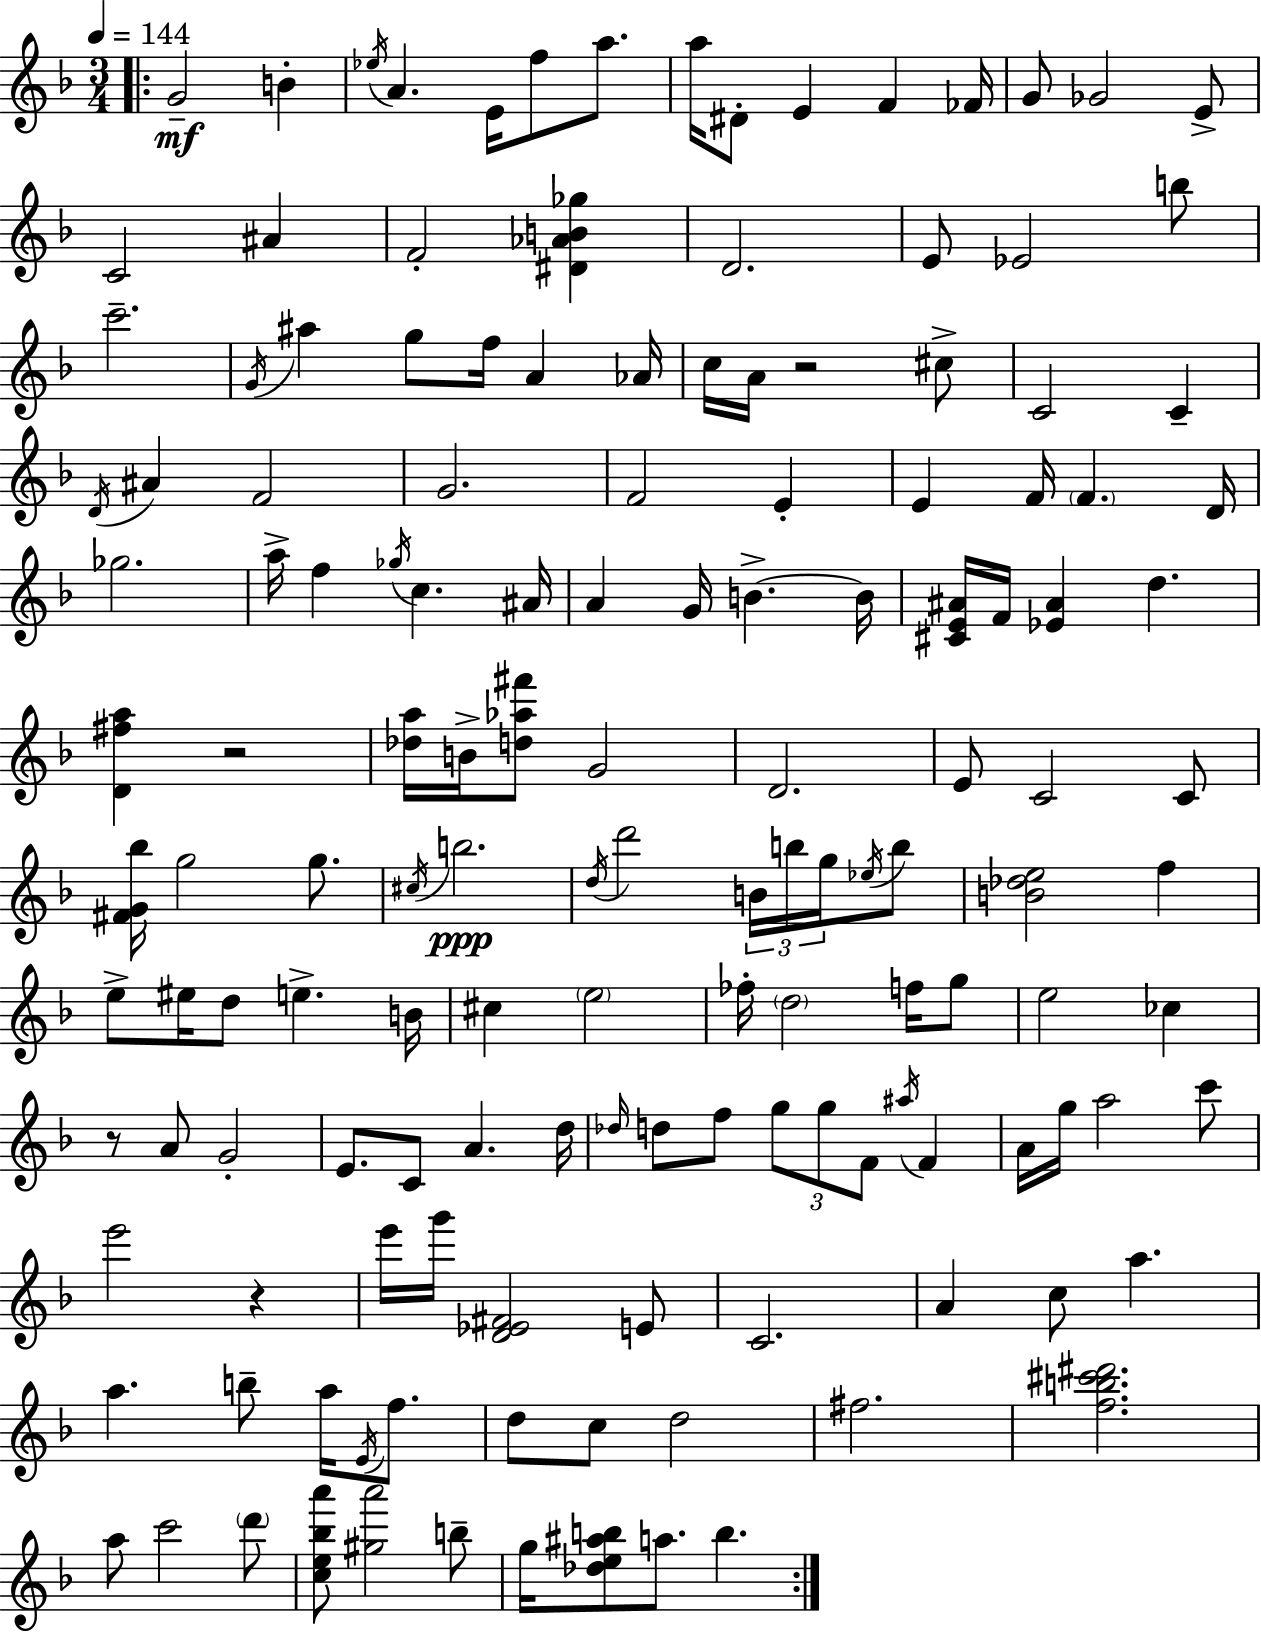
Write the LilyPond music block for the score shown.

{
  \clef treble
  \numericTimeSignature
  \time 3/4
  \key f \major
  \tempo 4 = 144
  \repeat volta 2 { \bar ".|:" g'2--\mf b'4-. | \acciaccatura { ees''16 } a'4. e'16 f''8 a''8. | a''16 dis'8-. e'4 f'4 fes'16 | g'8 ges'2 e'8-> | \break c'2 ais'4 | f'2-. <dis' aes' b' ges''>4 | d'2. | e'8 ees'2 b''8 | \break c'''2.-- | \acciaccatura { g'16 } ais''4 g''8 f''16 a'4 aes'16 | c''16 a'16 r2 cis''8-> | c'2 c'4-- | \break \acciaccatura { d'16 } ais'4 f'2 | g'2. | f'2 e'4-. | e'4 f'16 \parenthesize f'4. d'16 | \break ges''2. | a''16-> f''4 \acciaccatura { ges''16 } c''4. ais'16 | a'4 g'16 b'4.->~ b'16 | <cis' e' ais'>16 f'16 <ees' ais'>4 d''4. | \break <d' fis'' a''>4 r2 | <des'' a''>16 b'16-> <d'' aes'' fis'''>8 g'2 | d'2. | e'8 c'2 c'8 | \break <fis' g' bes''>16 g''2 g''8. | \acciaccatura { cis''16 }\ppp b''2. | \acciaccatura { d''16 } d'''2 \tuplet 3/2 { b'16 b''16 g''16 } \acciaccatura { ees''16 } b''8 | <b' des'' e''>2 f''4 | \break e''8-> eis''16 d''8 e''4.-> b'16 | cis''4 \parenthesize e''2 | fes''16-. \parenthesize d''2 f''16 g''8 | e''2 ces''4 | \break r8 a'8 g'2-. | e'8. c'8 a'4. d''16 | \grace { des''16 } d''8 f''8 \tuplet 3/2 { g''8 g''8 f'8 } \acciaccatura { ais''16 } f'4 | a'16 g''16 a''2 c'''8 | \break e'''2 r4 | e'''16 g'''16 <d' ees' fis'>2 e'8 | c'2. | a'4 c''8 a''4. | \break a''4. b''8-- a''16 \acciaccatura { e'16 } f''8. | d''8 c''8 d''2 | fis''2. | <f'' b'' cis''' dis'''>2. | \break a''8 c'''2 \parenthesize d'''8 | <c'' e'' bes'' a'''>8 <gis'' a'''>2 b''8-- | g''16 <des'' e'' ais'' b''>8 a''8. b''4. | }
}